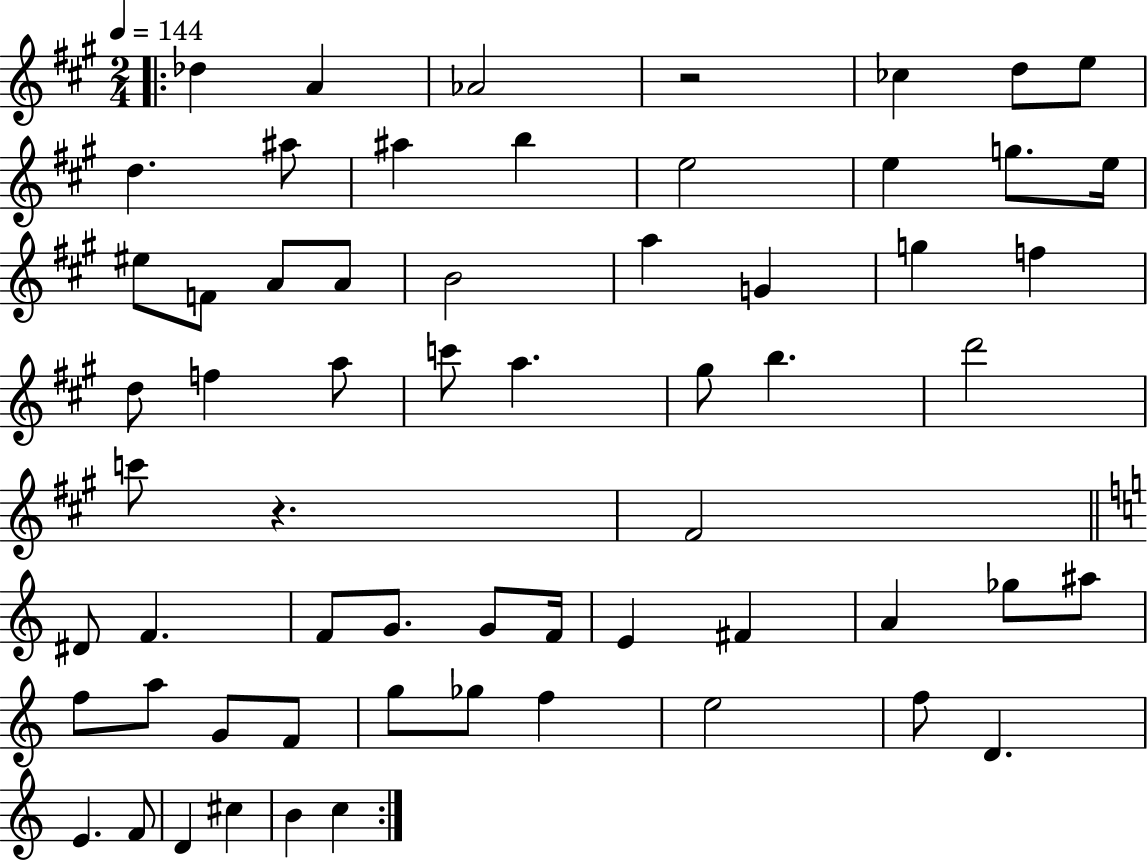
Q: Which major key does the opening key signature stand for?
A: A major